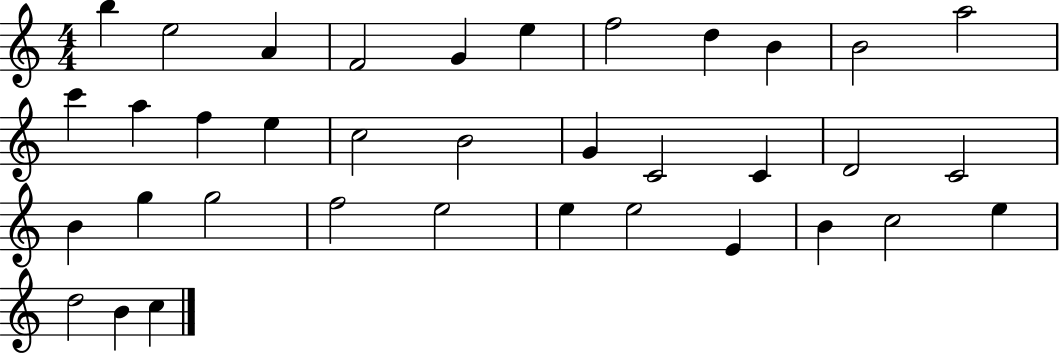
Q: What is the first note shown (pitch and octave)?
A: B5